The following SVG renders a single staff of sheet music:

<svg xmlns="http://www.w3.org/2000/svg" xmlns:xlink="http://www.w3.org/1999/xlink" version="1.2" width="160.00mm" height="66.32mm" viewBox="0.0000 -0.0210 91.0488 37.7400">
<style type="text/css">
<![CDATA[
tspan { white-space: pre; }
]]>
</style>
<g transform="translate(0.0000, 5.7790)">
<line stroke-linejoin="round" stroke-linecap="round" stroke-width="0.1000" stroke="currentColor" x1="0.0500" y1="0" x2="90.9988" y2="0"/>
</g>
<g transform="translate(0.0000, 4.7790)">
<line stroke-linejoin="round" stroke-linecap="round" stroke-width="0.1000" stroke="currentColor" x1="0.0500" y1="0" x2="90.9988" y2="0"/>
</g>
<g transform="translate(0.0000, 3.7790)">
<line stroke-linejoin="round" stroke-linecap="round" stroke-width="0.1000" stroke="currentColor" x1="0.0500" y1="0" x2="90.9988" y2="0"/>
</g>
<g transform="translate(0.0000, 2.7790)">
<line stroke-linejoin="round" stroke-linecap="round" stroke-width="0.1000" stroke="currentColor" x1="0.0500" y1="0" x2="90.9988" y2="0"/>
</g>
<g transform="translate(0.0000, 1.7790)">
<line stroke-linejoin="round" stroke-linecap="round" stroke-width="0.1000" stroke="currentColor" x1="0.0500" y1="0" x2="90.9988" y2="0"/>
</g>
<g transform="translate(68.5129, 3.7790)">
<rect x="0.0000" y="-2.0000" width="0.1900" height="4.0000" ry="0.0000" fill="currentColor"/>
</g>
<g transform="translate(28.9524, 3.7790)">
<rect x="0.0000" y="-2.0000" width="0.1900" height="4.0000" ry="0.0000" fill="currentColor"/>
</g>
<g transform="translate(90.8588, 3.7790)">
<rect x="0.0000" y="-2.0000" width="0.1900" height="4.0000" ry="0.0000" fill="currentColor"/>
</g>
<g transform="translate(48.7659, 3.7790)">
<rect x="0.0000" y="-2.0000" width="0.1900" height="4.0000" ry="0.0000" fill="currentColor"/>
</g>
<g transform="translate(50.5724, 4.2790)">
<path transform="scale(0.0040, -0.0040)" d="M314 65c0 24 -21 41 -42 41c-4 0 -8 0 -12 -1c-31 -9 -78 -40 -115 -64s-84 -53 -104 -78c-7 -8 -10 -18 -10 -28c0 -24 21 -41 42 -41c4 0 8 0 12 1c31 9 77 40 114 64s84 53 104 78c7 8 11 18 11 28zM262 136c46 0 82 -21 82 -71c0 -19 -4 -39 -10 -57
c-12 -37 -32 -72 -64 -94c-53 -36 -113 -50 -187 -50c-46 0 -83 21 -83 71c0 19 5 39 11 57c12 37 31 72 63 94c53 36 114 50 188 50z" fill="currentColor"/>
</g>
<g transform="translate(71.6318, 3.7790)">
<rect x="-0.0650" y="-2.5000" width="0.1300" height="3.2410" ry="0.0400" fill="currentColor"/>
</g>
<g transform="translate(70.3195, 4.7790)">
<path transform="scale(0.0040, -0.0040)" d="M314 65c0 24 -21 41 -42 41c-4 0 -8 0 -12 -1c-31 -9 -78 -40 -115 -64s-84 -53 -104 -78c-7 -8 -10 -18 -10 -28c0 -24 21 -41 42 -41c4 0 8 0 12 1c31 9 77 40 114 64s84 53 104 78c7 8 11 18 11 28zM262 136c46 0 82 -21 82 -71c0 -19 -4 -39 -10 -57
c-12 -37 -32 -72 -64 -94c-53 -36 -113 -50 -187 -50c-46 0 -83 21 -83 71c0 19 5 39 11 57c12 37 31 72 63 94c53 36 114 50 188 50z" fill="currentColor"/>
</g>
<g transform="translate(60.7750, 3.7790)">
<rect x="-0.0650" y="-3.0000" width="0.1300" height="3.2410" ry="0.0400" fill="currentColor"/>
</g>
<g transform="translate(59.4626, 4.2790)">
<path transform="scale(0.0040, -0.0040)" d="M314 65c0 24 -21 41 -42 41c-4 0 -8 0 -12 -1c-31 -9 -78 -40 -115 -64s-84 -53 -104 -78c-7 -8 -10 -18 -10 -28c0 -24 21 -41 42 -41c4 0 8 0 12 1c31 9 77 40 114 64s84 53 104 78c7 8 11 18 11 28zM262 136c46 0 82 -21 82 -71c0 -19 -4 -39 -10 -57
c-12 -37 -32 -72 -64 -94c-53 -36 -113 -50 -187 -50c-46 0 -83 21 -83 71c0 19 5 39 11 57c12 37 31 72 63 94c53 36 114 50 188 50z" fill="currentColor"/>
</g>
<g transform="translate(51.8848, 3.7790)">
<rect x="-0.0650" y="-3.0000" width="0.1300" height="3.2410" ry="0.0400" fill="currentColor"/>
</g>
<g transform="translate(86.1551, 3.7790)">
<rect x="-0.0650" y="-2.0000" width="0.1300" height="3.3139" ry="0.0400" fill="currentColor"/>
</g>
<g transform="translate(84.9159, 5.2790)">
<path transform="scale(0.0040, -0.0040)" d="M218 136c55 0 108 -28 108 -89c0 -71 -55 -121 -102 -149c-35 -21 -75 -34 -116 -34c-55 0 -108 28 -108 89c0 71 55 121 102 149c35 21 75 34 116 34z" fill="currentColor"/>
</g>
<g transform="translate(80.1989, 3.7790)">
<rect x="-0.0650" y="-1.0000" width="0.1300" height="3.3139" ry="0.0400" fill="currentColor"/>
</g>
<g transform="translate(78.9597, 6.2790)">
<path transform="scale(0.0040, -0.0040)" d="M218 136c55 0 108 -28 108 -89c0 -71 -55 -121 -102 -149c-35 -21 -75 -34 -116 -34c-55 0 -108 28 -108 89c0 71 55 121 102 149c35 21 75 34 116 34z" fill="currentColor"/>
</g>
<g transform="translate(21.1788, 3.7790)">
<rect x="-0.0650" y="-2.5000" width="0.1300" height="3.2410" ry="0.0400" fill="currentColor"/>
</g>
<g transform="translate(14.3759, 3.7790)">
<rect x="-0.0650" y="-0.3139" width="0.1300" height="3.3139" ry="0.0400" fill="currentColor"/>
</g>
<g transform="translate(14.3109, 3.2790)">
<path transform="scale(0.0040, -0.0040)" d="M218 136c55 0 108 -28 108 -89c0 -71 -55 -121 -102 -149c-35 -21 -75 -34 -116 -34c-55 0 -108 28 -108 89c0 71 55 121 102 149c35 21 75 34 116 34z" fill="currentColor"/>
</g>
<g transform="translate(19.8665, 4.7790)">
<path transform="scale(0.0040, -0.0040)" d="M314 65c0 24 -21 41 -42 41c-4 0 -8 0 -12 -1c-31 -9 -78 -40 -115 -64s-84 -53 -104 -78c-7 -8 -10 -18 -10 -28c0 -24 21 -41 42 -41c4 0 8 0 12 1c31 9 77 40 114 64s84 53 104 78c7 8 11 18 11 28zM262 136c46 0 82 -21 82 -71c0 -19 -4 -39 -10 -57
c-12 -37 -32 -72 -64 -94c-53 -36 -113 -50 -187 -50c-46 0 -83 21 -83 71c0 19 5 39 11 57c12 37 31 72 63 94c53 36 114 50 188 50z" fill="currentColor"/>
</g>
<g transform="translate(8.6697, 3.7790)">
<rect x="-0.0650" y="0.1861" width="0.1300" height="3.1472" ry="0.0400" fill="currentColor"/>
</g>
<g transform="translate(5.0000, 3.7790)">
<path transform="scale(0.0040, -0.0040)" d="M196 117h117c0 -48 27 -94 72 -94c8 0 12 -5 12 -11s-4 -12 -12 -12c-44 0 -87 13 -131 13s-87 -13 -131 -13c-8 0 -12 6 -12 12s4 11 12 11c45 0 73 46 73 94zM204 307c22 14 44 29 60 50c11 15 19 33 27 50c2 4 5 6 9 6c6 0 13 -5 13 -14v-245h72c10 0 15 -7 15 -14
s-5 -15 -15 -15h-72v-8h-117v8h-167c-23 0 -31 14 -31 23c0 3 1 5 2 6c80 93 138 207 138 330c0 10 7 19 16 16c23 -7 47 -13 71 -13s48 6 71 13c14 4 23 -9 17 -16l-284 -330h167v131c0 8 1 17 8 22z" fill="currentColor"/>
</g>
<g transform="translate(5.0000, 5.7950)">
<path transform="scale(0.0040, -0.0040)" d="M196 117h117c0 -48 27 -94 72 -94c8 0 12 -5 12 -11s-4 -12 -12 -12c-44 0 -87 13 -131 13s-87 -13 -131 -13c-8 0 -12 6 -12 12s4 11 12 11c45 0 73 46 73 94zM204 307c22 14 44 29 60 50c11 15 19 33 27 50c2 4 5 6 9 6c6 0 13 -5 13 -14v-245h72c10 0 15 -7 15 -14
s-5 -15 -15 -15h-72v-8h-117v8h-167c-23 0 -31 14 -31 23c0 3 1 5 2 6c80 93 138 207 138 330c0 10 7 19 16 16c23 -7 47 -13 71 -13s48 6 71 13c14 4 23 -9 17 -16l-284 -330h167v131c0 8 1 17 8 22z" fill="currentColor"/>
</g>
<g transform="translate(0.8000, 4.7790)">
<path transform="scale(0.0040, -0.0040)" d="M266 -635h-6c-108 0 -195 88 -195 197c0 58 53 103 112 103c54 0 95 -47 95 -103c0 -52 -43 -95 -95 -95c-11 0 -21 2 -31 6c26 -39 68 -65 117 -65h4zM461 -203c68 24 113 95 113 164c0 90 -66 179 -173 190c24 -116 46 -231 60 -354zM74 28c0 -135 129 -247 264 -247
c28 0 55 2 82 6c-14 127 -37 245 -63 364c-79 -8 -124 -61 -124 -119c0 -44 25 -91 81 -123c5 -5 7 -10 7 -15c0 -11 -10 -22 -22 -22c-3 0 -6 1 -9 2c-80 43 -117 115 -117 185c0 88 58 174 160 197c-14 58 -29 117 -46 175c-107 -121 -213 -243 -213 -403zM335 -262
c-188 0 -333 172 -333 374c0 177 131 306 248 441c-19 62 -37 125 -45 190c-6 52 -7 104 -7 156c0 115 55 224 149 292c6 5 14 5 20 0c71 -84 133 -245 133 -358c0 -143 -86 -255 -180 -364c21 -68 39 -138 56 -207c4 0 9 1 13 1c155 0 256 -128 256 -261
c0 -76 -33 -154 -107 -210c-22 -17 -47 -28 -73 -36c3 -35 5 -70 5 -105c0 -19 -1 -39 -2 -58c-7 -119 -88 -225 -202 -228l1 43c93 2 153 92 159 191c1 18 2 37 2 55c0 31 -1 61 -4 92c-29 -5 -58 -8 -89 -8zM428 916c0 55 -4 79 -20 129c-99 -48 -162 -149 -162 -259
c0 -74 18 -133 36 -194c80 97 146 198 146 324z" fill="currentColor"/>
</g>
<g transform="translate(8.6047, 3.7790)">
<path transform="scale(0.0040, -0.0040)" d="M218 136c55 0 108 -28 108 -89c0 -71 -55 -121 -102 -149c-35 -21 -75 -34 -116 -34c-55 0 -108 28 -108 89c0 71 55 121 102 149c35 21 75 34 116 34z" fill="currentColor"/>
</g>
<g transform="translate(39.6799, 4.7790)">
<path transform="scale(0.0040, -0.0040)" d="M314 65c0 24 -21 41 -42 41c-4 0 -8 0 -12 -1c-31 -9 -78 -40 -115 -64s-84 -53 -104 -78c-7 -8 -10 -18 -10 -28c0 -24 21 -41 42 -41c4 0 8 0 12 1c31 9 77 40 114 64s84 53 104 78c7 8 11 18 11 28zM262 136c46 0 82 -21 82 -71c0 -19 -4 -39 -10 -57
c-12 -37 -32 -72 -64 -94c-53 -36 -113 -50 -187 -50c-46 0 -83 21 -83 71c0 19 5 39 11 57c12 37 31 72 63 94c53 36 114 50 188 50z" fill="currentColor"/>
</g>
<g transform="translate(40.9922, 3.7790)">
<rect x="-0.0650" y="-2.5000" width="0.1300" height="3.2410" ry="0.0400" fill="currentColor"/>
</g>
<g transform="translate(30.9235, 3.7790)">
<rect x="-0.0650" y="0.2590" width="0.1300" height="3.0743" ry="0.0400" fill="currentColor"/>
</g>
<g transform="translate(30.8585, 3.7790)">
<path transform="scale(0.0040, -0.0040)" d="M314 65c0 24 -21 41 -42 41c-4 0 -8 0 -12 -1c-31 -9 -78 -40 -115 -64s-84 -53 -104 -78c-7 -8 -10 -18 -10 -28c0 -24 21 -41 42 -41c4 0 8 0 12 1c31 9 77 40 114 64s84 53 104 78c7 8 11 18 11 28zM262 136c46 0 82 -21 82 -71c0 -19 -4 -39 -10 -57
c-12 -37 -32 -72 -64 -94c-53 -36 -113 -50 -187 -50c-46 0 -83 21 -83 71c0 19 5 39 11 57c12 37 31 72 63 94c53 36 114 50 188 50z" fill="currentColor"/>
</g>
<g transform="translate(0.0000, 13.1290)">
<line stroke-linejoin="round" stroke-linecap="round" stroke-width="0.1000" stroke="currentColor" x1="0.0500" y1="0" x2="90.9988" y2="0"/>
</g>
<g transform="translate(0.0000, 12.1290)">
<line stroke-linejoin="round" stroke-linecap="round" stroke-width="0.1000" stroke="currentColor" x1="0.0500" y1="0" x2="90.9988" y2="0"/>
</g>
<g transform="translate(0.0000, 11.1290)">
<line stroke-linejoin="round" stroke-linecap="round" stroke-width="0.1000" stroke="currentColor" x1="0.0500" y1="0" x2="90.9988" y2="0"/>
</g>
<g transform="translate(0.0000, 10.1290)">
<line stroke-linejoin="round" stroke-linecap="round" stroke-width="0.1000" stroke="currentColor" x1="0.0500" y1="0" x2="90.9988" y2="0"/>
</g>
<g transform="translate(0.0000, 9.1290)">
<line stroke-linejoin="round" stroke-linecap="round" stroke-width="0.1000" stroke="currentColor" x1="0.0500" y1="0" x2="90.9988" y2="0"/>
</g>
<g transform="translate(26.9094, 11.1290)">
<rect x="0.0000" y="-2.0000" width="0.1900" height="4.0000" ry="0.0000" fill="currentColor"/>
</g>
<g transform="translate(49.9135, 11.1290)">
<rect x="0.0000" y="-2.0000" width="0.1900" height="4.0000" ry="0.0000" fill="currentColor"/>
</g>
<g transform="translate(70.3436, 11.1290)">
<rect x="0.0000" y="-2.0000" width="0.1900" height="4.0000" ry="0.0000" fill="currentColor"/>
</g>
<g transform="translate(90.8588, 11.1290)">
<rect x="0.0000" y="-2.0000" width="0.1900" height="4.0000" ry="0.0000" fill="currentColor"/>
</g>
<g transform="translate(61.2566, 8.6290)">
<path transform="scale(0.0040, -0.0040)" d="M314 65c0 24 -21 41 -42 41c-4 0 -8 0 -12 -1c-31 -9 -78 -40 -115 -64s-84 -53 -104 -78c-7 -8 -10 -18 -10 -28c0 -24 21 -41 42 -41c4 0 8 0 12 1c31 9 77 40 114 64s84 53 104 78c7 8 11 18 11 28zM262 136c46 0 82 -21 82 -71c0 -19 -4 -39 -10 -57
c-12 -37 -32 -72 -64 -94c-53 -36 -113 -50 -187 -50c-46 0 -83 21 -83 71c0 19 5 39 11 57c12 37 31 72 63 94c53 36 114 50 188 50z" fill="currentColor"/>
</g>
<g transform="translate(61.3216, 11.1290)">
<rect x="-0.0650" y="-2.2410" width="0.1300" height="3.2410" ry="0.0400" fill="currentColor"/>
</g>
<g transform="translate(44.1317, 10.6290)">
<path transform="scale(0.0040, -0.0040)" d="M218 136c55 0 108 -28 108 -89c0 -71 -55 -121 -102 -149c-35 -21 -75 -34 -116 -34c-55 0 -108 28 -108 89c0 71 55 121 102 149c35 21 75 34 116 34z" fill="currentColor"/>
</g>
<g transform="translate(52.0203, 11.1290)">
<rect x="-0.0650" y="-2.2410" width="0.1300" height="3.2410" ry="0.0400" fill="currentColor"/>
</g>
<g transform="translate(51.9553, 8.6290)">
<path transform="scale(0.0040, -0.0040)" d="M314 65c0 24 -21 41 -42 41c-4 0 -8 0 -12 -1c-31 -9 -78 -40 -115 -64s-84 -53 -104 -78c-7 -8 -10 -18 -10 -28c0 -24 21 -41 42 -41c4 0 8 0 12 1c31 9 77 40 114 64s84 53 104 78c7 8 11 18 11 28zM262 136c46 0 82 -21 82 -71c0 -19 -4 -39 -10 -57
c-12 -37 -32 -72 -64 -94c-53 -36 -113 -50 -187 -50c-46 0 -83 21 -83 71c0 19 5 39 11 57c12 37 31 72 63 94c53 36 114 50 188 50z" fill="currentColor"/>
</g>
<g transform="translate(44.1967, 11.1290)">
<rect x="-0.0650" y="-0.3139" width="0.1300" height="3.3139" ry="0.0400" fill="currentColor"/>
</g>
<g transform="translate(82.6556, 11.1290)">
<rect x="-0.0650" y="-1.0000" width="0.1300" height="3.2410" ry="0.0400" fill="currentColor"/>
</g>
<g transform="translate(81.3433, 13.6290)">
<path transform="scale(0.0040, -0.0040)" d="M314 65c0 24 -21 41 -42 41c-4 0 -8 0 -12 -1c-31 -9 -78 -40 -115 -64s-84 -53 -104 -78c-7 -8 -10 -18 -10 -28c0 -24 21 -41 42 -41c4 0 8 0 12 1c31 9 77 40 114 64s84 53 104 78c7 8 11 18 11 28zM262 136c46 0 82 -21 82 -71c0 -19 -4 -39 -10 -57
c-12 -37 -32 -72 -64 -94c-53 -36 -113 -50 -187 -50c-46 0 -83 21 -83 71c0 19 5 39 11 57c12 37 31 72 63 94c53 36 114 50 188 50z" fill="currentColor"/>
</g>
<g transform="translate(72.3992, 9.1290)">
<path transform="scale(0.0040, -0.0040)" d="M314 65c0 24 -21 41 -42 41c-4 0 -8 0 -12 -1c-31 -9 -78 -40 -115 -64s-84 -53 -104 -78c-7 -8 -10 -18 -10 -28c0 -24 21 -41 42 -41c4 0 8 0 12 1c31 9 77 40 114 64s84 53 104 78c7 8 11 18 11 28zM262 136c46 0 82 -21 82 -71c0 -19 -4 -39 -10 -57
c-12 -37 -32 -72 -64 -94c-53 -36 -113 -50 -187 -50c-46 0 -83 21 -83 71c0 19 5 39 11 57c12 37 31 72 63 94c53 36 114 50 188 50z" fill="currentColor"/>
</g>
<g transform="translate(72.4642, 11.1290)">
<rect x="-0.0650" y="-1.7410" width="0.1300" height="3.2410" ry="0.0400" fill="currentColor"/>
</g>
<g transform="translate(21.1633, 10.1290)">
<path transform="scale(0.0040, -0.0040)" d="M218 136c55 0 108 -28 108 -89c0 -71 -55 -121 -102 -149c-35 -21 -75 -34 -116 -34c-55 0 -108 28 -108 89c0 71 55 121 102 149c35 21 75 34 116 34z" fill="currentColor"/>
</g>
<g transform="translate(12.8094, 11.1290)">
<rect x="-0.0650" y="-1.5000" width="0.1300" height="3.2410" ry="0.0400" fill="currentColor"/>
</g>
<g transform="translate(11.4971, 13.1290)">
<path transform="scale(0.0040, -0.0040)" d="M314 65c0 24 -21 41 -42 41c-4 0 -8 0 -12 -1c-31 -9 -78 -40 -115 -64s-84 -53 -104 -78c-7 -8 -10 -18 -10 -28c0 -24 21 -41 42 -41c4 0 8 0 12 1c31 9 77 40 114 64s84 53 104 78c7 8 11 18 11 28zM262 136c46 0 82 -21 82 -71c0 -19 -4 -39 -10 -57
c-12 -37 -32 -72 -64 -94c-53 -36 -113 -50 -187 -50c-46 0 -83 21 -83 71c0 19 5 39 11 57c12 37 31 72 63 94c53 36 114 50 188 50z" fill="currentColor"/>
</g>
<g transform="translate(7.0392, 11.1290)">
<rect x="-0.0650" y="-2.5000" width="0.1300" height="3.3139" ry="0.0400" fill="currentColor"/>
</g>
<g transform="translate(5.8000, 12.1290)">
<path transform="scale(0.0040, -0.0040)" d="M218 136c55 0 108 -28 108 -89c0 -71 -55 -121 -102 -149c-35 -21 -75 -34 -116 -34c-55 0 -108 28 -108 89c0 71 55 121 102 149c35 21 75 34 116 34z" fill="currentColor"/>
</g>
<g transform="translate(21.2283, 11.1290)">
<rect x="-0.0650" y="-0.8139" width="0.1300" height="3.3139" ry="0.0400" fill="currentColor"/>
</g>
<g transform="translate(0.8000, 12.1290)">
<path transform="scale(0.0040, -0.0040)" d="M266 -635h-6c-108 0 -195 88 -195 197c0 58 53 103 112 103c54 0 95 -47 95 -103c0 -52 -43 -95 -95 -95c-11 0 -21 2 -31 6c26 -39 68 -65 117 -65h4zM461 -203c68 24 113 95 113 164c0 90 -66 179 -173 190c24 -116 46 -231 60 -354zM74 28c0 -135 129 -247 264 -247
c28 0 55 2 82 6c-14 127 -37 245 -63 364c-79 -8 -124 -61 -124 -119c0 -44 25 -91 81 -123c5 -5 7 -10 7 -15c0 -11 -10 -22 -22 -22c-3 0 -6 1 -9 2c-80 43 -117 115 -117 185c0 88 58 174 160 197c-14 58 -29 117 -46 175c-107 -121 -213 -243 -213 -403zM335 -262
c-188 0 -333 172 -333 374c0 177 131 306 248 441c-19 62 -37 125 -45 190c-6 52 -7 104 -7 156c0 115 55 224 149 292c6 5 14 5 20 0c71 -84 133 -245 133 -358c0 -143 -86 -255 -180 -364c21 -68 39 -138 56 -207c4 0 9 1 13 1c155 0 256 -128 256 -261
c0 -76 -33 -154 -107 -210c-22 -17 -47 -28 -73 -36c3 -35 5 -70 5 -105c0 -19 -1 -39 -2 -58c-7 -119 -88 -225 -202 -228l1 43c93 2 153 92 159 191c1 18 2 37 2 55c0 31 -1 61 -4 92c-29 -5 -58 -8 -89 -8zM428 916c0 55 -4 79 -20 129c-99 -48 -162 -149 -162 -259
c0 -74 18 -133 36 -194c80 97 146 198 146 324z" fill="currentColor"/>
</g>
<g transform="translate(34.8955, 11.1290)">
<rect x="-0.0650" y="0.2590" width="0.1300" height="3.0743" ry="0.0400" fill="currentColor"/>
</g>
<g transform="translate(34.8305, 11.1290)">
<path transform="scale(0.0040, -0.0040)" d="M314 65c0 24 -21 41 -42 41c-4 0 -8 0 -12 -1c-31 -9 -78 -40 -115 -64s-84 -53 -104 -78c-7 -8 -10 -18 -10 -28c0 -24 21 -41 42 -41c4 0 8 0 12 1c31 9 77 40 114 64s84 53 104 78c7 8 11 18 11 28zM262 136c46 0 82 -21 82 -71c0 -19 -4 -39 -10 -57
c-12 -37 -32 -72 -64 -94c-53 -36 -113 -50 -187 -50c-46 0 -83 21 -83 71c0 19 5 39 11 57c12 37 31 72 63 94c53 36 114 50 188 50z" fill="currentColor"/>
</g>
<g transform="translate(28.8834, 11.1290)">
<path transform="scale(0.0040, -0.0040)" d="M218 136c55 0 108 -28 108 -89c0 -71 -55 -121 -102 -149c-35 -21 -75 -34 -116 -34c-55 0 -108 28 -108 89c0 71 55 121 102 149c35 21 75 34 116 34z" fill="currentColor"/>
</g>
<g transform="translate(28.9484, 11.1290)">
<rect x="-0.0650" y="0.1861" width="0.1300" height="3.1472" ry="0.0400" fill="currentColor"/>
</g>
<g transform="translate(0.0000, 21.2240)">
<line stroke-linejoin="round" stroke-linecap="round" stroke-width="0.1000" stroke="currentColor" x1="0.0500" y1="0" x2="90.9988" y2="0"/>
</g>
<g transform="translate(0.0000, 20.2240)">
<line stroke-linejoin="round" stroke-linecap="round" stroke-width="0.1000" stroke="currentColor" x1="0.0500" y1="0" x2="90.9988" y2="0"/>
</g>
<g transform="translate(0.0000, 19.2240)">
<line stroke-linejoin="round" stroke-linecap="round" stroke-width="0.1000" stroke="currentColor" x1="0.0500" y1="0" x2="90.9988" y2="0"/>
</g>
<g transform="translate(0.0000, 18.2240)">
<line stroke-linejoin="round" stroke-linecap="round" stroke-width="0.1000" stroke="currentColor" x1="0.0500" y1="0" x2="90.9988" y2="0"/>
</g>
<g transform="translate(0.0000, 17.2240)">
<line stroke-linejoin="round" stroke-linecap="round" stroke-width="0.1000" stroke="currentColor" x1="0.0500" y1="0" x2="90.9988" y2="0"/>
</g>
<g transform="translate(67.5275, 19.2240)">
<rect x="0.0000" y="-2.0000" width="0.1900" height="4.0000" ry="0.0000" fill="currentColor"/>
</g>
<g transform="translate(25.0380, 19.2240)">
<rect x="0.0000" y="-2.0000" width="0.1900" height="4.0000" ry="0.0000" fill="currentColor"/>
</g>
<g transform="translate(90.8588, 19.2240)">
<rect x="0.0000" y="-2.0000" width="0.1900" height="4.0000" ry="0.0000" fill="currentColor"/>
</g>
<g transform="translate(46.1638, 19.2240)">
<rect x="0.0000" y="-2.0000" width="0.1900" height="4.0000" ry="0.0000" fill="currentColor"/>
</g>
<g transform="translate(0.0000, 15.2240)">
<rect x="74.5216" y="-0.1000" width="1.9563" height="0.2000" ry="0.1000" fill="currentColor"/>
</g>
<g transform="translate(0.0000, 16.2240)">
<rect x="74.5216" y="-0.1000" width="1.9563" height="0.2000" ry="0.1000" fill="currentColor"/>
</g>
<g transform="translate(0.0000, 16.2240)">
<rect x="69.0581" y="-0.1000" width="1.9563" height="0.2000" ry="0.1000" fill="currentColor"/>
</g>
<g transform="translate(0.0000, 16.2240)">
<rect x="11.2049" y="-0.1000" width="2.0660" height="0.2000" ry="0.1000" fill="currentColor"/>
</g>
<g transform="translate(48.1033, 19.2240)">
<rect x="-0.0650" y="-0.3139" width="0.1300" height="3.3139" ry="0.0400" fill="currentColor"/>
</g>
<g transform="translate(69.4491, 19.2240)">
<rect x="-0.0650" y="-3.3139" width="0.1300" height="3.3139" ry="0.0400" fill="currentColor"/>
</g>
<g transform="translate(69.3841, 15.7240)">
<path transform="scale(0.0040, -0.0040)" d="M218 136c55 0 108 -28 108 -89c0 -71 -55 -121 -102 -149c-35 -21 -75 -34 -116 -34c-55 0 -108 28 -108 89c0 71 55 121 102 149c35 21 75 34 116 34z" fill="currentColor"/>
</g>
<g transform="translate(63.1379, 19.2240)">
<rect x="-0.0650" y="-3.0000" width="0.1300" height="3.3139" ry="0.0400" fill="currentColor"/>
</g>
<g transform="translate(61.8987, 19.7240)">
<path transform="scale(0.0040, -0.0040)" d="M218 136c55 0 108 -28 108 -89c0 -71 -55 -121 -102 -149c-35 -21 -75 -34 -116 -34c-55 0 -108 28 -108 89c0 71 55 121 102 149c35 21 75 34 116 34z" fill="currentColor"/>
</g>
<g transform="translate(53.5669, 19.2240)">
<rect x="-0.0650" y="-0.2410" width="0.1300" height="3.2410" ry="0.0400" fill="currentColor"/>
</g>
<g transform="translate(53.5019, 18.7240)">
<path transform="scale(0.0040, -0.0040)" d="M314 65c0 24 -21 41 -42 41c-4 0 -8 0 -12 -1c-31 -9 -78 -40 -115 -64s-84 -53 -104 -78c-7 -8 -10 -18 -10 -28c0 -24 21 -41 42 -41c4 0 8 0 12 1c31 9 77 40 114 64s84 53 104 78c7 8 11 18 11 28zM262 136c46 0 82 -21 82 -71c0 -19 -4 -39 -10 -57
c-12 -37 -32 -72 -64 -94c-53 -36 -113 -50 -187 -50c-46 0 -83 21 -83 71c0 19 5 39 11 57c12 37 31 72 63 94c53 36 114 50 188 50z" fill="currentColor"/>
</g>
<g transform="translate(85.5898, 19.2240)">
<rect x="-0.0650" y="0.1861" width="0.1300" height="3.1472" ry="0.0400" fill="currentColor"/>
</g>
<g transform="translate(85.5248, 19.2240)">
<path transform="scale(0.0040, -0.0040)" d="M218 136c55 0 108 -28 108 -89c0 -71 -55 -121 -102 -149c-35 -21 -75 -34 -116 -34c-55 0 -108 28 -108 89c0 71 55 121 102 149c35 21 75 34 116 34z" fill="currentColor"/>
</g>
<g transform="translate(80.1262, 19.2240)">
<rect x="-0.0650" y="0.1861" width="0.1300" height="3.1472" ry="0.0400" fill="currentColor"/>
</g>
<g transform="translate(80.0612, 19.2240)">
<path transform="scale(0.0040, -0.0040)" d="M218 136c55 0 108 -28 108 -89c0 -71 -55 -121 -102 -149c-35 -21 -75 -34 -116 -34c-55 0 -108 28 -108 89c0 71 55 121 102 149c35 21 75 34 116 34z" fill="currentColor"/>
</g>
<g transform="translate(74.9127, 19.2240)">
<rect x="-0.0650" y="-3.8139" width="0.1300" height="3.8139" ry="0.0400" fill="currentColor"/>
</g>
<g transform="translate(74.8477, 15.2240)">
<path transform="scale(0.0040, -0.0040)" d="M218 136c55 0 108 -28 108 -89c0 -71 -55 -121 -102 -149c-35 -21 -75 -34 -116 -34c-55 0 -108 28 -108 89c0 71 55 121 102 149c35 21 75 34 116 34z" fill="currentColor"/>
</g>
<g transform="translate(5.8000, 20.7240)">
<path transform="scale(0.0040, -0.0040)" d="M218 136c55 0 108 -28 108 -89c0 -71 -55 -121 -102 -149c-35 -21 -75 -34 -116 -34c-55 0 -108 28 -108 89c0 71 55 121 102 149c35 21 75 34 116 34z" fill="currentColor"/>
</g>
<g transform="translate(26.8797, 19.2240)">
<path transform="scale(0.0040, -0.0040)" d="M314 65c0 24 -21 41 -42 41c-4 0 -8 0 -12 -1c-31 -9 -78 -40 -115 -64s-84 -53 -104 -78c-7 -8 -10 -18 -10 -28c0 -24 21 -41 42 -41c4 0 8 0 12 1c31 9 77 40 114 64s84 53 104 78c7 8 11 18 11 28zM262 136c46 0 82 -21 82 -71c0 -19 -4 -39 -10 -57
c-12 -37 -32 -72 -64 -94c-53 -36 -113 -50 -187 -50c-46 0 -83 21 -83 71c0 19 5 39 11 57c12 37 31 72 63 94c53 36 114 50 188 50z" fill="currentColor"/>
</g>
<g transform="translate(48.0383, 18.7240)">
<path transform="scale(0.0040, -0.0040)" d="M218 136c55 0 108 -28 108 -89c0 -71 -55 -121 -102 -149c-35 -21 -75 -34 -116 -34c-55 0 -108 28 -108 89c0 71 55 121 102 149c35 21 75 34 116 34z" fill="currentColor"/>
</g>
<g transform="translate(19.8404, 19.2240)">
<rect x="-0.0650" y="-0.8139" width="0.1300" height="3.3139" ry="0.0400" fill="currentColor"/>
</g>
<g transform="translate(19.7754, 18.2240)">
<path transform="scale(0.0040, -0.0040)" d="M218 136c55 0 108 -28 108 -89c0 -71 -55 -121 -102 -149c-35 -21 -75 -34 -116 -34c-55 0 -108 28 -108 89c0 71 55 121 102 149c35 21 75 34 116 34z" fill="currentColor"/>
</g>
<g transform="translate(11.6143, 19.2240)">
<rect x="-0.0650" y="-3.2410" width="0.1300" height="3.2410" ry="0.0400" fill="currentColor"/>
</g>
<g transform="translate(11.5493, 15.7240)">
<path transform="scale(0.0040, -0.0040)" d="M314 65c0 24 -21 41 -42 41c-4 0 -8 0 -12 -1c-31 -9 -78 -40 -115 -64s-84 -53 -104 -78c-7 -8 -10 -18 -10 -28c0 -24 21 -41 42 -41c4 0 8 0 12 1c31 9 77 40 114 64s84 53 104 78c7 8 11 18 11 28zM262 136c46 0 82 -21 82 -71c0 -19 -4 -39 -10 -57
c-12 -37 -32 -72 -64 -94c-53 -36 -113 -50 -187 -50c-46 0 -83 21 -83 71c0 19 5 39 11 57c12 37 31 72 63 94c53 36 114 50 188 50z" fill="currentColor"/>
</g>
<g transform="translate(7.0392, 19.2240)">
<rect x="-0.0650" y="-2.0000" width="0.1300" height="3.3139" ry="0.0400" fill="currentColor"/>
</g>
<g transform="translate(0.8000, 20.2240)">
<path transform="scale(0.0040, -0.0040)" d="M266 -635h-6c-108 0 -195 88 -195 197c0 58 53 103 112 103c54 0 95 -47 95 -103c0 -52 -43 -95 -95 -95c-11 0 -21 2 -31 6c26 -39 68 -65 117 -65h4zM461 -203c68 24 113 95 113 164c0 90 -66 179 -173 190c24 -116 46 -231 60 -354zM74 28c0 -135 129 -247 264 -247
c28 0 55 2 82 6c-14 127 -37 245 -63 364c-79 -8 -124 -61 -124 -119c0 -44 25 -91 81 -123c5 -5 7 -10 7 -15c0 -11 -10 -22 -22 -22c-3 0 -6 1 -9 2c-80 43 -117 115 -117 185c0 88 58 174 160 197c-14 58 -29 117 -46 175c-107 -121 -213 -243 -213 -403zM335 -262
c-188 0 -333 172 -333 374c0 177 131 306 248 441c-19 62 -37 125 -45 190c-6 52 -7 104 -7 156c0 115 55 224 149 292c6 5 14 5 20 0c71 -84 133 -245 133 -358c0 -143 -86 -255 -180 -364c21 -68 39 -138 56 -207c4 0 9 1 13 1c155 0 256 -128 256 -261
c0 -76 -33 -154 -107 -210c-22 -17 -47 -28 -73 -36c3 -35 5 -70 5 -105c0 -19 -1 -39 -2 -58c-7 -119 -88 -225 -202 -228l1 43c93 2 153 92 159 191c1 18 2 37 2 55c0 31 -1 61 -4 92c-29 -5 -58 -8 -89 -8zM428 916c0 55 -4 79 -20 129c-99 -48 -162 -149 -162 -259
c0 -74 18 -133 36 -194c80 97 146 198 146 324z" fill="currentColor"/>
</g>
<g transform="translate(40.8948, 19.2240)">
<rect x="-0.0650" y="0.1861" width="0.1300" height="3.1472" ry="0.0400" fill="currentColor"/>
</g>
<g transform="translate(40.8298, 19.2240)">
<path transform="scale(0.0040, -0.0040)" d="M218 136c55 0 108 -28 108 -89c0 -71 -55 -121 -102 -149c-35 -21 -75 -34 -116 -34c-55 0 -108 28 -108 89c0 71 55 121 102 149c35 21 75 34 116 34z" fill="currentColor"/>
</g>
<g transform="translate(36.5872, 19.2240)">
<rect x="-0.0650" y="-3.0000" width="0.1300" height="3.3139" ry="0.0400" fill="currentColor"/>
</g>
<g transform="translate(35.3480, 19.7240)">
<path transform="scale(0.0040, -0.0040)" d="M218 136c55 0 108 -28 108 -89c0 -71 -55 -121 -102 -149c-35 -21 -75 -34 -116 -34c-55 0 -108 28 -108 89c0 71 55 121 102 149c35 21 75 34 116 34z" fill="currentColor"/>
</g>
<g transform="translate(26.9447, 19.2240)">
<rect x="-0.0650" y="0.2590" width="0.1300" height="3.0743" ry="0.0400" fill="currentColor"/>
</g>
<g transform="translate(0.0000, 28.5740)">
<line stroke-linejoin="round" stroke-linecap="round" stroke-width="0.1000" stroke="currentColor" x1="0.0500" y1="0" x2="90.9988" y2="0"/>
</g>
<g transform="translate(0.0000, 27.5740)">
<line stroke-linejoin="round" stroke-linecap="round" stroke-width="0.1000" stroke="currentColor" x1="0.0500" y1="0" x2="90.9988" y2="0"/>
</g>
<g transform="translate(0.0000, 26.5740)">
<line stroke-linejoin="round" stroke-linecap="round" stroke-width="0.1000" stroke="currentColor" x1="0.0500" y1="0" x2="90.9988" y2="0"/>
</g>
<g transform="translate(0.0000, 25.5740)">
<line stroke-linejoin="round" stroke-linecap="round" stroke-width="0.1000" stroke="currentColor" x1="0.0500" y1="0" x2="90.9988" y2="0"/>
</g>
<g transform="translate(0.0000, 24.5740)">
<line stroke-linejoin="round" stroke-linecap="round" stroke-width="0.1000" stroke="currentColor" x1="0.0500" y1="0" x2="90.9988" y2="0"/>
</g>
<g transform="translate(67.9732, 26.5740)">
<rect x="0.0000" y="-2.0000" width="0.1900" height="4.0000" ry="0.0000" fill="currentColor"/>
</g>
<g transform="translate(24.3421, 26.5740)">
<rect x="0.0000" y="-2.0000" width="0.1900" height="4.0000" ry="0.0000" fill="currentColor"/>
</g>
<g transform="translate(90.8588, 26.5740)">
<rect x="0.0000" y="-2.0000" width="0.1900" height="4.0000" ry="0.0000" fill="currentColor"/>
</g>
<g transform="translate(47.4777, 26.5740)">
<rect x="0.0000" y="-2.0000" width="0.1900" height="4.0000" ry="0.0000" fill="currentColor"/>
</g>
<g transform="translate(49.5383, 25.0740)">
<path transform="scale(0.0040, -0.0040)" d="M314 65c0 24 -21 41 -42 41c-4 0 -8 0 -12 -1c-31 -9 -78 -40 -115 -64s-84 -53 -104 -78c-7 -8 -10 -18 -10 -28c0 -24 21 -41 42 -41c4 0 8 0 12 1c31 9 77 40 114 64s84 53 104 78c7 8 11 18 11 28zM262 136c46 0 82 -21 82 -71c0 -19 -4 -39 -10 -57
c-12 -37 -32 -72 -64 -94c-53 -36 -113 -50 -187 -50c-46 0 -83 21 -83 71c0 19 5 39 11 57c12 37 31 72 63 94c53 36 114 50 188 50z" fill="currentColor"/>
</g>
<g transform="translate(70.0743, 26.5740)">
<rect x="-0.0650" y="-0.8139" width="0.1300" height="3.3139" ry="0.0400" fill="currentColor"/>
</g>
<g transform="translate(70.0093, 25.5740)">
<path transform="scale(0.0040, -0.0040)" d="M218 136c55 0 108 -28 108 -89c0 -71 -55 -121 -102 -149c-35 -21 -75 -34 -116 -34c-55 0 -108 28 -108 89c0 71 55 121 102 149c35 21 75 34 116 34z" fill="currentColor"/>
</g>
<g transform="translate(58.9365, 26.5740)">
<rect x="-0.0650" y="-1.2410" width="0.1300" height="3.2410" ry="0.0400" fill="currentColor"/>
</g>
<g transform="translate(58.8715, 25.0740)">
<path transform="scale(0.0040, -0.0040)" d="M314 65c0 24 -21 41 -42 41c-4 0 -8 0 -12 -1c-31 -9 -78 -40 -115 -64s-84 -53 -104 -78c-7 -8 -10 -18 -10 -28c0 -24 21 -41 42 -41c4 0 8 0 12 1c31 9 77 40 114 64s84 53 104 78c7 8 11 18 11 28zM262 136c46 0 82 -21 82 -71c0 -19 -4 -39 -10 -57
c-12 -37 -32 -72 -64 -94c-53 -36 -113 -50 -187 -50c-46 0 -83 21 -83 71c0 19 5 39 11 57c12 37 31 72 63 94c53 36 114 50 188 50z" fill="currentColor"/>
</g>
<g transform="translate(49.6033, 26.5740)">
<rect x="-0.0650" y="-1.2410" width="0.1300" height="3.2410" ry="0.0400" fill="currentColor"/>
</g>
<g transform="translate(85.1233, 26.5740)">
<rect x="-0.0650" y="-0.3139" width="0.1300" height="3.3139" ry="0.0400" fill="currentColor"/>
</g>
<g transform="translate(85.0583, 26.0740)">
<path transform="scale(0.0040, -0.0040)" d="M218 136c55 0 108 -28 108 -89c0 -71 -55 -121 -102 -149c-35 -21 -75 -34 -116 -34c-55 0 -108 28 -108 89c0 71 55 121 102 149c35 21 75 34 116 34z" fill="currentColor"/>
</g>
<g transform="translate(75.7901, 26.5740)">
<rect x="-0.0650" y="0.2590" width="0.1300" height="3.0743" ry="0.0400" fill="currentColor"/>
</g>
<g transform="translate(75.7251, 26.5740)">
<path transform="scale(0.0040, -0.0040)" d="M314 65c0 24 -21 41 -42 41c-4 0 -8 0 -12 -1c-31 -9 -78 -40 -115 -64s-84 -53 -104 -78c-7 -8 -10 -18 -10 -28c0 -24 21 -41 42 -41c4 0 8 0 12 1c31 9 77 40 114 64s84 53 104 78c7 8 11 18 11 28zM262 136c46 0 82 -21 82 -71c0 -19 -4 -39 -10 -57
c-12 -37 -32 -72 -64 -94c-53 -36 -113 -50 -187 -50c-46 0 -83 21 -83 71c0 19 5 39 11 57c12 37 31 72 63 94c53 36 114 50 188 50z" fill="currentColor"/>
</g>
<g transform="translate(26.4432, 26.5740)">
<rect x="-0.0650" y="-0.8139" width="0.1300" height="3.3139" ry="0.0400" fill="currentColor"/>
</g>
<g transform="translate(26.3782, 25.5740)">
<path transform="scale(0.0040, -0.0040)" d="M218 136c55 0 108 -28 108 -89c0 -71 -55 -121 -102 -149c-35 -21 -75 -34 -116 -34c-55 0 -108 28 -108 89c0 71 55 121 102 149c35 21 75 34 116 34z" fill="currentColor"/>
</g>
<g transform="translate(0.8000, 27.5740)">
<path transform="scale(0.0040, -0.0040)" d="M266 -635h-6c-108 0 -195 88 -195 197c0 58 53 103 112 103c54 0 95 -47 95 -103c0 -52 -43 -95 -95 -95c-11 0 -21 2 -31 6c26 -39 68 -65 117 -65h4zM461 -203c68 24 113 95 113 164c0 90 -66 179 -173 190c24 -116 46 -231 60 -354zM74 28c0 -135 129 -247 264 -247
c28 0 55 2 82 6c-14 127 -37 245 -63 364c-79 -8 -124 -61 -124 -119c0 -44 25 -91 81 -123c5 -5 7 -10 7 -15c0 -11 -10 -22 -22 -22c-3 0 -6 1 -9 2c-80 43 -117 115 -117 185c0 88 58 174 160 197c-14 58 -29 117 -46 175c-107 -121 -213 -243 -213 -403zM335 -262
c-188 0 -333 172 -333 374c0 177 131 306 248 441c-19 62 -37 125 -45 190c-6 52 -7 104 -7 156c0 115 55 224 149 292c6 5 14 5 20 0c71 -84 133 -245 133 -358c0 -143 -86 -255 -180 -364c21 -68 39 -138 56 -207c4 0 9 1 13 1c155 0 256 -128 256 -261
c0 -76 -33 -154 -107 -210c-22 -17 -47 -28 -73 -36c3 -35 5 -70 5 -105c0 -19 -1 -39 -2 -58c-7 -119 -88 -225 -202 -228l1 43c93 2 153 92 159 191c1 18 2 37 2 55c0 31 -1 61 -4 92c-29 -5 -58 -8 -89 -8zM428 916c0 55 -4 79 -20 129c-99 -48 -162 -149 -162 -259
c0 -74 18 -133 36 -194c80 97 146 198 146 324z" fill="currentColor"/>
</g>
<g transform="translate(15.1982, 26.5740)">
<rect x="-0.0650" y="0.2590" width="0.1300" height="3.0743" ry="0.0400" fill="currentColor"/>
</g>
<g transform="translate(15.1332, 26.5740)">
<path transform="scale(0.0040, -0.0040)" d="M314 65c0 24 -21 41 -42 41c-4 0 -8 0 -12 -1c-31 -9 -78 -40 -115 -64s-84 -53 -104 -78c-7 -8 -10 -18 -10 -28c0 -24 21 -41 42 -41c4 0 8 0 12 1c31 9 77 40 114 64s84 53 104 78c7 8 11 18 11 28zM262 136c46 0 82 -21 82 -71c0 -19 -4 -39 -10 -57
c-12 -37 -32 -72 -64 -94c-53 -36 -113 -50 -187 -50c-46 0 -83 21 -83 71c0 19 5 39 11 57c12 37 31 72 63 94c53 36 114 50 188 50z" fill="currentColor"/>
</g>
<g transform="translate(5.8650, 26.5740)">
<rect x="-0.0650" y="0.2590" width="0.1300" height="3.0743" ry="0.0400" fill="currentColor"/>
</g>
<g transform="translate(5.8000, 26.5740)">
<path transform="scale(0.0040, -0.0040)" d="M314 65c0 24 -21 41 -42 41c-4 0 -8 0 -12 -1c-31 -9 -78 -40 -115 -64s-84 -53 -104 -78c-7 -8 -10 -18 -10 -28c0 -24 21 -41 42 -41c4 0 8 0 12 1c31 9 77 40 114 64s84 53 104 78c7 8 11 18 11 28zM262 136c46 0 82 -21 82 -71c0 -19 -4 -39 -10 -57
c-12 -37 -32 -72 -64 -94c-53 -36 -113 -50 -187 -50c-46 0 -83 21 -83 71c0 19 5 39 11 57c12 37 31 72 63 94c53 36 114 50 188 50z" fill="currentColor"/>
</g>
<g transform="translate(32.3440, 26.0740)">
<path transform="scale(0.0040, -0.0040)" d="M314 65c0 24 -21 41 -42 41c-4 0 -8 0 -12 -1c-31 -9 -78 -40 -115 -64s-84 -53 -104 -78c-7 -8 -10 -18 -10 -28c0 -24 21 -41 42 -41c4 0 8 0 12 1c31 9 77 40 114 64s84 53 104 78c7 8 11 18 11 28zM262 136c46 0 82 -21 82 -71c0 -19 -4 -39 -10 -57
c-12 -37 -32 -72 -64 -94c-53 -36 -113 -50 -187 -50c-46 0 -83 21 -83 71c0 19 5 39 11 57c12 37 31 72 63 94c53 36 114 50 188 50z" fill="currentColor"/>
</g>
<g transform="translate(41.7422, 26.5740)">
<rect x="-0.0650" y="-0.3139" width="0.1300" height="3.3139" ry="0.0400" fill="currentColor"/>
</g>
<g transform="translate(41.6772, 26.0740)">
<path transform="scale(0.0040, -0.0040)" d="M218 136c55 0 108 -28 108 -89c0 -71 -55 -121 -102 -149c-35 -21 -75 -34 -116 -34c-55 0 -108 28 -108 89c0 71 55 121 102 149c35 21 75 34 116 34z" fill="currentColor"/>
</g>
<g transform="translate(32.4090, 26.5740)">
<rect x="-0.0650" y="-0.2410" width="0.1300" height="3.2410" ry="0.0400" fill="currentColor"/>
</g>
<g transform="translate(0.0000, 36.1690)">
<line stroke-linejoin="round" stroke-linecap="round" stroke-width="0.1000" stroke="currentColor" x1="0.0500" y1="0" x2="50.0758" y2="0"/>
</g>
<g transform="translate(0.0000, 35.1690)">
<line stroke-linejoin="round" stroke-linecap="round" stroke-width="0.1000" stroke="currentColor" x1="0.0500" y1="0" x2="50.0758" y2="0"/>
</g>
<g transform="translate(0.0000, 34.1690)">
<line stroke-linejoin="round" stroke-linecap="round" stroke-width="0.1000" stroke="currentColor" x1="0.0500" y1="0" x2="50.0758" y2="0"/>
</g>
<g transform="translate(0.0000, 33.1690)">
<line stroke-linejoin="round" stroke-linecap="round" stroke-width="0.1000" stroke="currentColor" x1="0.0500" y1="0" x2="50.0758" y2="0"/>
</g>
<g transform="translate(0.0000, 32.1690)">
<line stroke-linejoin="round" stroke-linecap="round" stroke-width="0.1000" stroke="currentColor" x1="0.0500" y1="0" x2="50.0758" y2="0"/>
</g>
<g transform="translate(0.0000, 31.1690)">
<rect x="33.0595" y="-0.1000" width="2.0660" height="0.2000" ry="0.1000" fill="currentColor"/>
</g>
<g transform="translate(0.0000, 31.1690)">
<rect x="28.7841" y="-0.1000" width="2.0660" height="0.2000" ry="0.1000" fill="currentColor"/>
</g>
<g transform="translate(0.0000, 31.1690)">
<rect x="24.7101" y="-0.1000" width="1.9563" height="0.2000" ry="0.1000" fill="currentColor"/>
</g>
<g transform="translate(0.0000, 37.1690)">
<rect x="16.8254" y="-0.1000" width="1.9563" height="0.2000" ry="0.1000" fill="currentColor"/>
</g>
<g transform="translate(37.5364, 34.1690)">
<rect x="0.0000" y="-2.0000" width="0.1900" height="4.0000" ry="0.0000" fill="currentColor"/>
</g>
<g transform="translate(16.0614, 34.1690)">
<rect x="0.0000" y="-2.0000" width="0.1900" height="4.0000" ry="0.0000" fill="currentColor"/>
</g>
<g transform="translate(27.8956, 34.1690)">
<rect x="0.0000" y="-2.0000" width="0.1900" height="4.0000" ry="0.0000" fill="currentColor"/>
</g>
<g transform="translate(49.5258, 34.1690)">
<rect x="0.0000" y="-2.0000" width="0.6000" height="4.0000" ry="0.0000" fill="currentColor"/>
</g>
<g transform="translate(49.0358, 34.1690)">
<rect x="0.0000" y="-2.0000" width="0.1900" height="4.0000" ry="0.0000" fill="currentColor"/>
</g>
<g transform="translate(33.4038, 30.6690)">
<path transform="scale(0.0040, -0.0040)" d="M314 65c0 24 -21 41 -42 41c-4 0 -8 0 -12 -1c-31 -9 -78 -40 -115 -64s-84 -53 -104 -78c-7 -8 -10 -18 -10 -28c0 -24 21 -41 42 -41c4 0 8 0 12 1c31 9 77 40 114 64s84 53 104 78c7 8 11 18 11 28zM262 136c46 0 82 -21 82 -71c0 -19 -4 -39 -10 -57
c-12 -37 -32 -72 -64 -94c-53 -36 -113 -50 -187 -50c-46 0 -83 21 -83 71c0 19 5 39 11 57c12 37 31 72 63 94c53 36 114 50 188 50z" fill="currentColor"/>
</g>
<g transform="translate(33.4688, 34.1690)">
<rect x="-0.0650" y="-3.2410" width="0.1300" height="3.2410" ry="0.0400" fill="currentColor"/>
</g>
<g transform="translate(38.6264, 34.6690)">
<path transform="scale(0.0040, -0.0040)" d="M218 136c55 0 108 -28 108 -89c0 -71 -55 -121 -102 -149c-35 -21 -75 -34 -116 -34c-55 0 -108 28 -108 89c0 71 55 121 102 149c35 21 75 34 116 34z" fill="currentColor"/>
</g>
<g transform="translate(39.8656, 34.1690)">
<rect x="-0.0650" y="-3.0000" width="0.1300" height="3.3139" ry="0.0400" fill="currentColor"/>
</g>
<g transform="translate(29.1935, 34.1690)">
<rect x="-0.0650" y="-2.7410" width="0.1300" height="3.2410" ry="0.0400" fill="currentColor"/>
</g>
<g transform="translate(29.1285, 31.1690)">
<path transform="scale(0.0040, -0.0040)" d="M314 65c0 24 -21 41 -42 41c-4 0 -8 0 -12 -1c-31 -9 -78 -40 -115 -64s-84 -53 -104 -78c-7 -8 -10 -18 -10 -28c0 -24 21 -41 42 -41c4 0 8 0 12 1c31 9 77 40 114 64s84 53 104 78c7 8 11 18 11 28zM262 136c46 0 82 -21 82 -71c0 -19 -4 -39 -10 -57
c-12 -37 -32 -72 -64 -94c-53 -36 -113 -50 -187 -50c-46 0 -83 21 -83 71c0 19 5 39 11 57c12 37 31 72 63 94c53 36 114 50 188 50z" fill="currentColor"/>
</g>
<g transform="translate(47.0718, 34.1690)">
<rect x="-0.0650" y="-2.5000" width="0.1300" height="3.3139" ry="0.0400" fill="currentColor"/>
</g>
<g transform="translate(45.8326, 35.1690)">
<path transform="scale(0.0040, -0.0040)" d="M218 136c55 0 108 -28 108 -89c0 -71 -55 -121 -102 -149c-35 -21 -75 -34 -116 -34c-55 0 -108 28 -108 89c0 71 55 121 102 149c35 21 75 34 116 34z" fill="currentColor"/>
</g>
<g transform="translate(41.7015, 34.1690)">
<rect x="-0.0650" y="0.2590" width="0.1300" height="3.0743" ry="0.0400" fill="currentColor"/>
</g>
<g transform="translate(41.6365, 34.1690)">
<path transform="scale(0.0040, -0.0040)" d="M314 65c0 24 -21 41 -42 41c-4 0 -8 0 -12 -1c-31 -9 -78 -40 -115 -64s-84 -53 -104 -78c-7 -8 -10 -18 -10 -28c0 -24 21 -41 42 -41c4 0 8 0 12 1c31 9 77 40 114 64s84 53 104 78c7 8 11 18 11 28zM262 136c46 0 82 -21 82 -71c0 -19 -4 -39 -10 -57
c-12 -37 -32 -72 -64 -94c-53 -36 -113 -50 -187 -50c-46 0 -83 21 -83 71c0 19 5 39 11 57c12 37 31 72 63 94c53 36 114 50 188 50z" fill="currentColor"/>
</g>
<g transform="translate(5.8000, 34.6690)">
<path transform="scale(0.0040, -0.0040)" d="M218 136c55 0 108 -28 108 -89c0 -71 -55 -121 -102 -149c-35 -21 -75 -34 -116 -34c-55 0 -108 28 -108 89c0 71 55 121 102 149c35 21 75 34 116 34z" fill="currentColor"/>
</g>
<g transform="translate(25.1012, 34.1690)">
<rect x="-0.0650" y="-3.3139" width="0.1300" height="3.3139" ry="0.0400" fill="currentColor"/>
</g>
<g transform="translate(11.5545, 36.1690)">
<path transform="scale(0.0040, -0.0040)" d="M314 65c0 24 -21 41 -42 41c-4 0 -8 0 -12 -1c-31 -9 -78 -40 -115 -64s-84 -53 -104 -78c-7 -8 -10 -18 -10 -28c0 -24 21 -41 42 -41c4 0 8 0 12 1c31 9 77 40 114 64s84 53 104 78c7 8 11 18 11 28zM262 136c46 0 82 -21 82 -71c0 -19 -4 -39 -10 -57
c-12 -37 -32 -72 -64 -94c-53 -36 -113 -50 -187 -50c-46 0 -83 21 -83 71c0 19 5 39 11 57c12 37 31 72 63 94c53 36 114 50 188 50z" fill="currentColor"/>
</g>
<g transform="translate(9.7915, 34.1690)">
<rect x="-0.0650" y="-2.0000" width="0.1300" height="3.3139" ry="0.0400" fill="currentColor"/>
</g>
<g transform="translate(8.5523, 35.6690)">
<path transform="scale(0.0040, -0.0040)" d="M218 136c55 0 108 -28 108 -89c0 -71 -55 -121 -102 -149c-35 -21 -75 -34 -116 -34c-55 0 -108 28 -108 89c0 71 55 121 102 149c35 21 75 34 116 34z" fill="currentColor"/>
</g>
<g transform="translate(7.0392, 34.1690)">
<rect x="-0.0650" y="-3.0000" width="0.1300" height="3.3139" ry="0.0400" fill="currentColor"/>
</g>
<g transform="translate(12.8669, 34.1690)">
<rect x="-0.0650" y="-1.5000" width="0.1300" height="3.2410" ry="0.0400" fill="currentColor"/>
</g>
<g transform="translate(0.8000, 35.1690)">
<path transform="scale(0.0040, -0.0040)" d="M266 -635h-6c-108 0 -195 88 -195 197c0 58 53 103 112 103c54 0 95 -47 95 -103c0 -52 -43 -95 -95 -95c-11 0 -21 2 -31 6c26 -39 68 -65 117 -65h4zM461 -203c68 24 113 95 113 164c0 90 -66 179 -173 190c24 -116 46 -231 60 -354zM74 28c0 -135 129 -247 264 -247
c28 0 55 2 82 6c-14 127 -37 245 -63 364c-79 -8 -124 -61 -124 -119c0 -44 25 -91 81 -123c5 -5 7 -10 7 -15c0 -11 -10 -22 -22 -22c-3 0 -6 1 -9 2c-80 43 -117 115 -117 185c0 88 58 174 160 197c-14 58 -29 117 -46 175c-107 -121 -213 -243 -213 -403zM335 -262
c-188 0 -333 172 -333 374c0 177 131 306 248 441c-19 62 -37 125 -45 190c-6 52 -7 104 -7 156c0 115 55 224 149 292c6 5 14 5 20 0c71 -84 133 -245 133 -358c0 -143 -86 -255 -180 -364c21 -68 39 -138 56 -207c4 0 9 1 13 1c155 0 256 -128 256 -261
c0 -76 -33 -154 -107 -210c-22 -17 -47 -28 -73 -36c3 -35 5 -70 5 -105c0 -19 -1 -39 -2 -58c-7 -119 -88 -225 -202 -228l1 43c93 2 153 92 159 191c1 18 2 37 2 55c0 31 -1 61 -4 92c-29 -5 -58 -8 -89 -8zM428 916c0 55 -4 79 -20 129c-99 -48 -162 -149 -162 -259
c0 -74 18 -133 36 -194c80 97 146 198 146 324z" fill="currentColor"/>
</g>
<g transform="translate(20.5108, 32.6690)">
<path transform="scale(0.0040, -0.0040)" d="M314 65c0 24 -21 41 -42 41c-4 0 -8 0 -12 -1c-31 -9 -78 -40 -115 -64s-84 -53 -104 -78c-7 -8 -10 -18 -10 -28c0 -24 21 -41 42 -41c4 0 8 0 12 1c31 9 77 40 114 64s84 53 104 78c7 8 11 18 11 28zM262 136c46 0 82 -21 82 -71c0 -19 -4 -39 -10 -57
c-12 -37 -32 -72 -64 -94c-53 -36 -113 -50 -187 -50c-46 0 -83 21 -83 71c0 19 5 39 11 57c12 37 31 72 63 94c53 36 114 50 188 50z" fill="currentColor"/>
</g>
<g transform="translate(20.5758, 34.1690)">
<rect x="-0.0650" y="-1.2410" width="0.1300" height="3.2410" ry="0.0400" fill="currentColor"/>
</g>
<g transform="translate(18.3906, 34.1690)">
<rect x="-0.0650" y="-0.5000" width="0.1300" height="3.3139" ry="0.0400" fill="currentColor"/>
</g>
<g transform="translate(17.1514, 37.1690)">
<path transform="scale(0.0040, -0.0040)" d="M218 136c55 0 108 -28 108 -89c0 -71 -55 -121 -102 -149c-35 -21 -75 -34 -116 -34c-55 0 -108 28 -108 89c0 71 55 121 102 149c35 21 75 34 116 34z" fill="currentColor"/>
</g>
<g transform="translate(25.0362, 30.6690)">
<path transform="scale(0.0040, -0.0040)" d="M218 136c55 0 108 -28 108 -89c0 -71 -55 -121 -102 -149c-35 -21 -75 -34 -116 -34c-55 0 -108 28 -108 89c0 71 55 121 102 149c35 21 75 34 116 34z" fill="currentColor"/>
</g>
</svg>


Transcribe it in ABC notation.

X:1
T:
M:4/4
L:1/8
K:C
B2 c2 G4 | B4 G4 | A4 A4 | G4 D2 F2 |
G2 E4 d2 | B2 B4 c2 | g4 g4 | f4 D4 |
F2 b4 d2 | B4 A2 B2 | c2 c4 A2 | b2 c'2 B2 B2 |
B4 B4 | d2 c4 c2 | e4 e4 | d2 B4 c2 |
A2 F2 E4 | C2 e4 b2 | a4 b4 | A2 B4 G2 |]